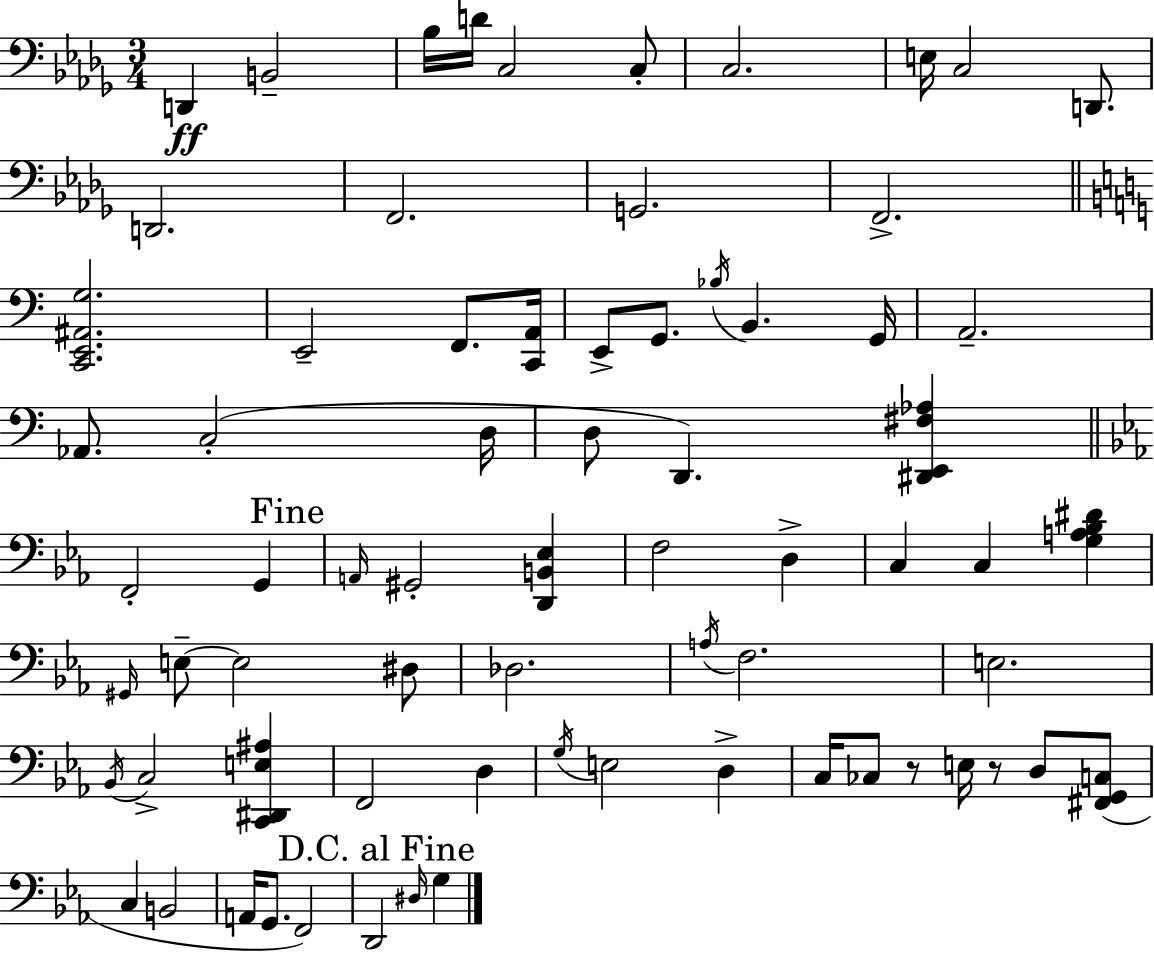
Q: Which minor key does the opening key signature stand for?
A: Bb minor